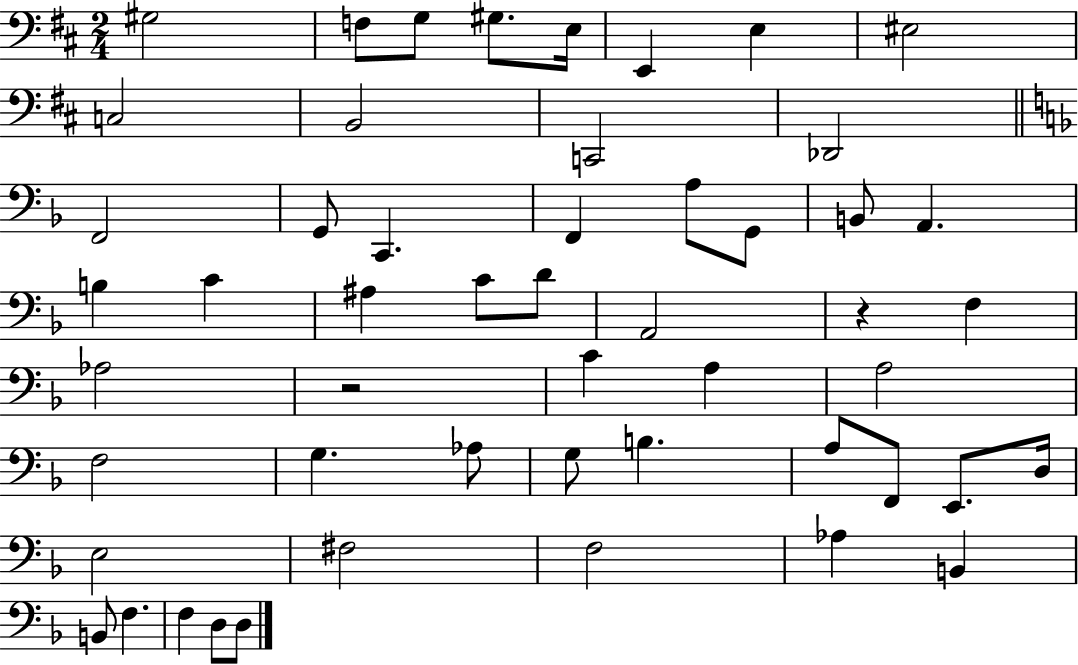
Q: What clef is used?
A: bass